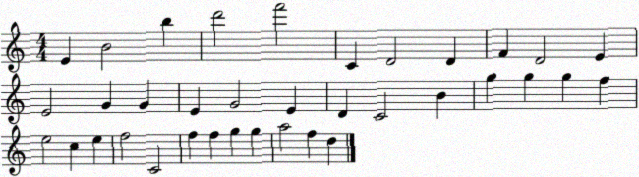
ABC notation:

X:1
T:
M:4/4
L:1/8
K:C
E2 B4 b2 | d'4 f'4 | C2 D4 D2 | F2 D4 E2 |
E4 G2 G2 | E2 G4 E2 | D2 C4 B2 | g2 g2 g2 f2 |
e4 c2 e2 | f4 C4 | f2 f2 g2 g2 | a4 f2 d2 |]